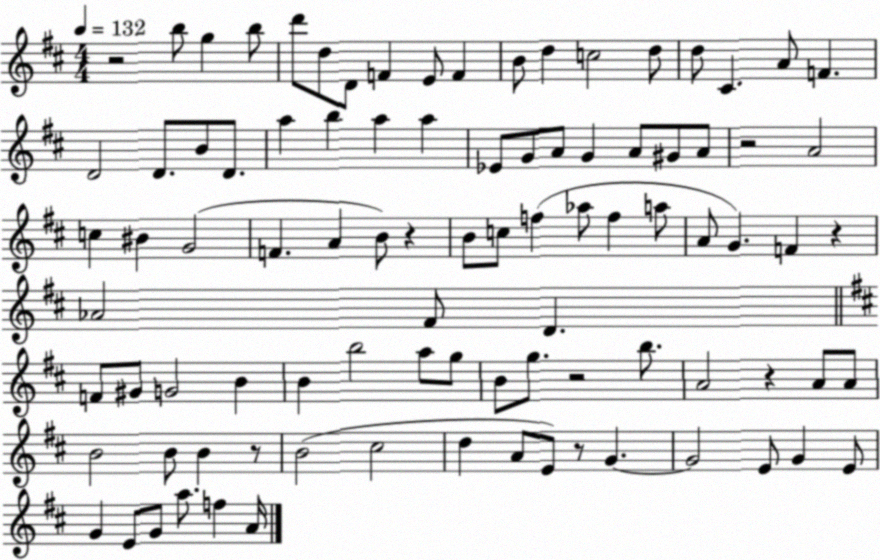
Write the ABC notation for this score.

X:1
T:
M:4/4
L:1/8
Q:1/4=132
K:D
z4 b g2 b | d' d D =F2 E =F2 | B d2 =c4 d | d C3 A =F3 |
D4 D3/2 B D3/2 | a2 b2 a2 a2 | _E G A G2 A ^G A | z4 A4 |
=c2 ^B2 (G4 | =F3 A2 B) z2 | B =c (=f2 _a =f2 =a | A G3) =F2 z2 |
_A4 F D3 ||
K:D
=F ^G =G4 B2 | B2 b4 a g | B g3/2 z4 b3/2 | A4 z2 A A |
B4 B B2 z | (B4 c4 | d2 A E) z G3- | G4 E G2 E |
G2 E G a3/2 =f2 A/2 |]